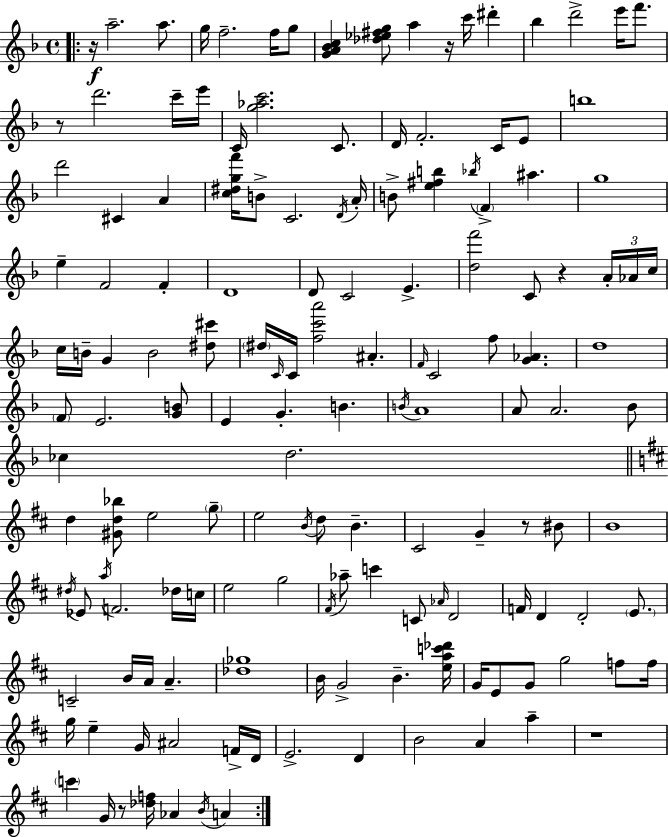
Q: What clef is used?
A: treble